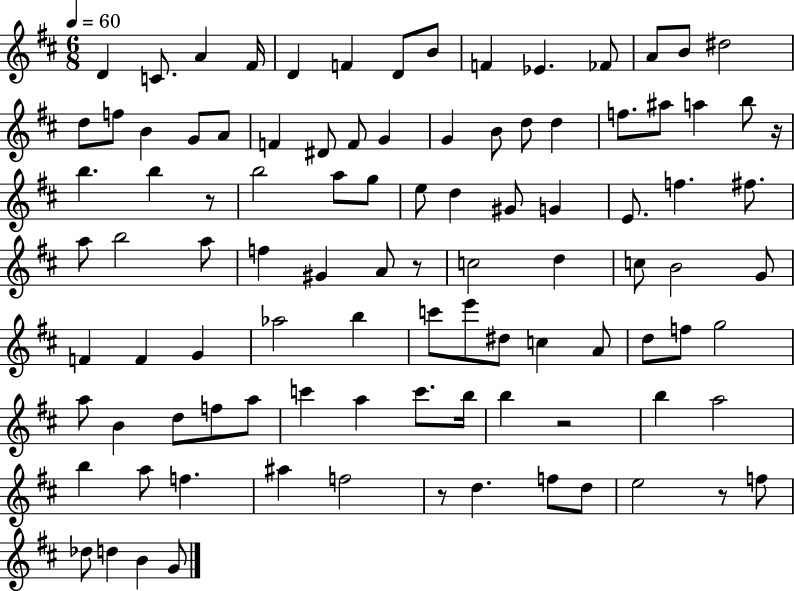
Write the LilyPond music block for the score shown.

{
  \clef treble
  \numericTimeSignature
  \time 6/8
  \key d \major
  \tempo 4 = 60
  d'4 c'8. a'4 fis'16 | d'4 f'4 d'8 b'8 | f'4 ees'4. fes'8 | a'8 b'8 dis''2 | \break d''8 f''8 b'4 g'8 a'8 | f'4 dis'8 f'8 g'4 | g'4 b'8 d''8 d''4 | f''8. ais''8 a''4 b''8 r16 | \break b''4. b''4 r8 | b''2 a''8 g''8 | e''8 d''4 gis'8 g'4 | e'8. f''4. fis''8. | \break a''8 b''2 a''8 | f''4 gis'4 a'8 r8 | c''2 d''4 | c''8 b'2 g'8 | \break f'4 f'4 g'4 | aes''2 b''4 | c'''8 e'''8 dis''8 c''4 a'8 | d''8 f''8 g''2 | \break a''8 b'4 d''8 f''8 a''8 | c'''4 a''4 c'''8. b''16 | b''4 r2 | b''4 a''2 | \break b''4 a''8 f''4. | ais''4 f''2 | r8 d''4. f''8 d''8 | e''2 r8 f''8 | \break des''8 d''4 b'4 g'8 | \bar "|."
}